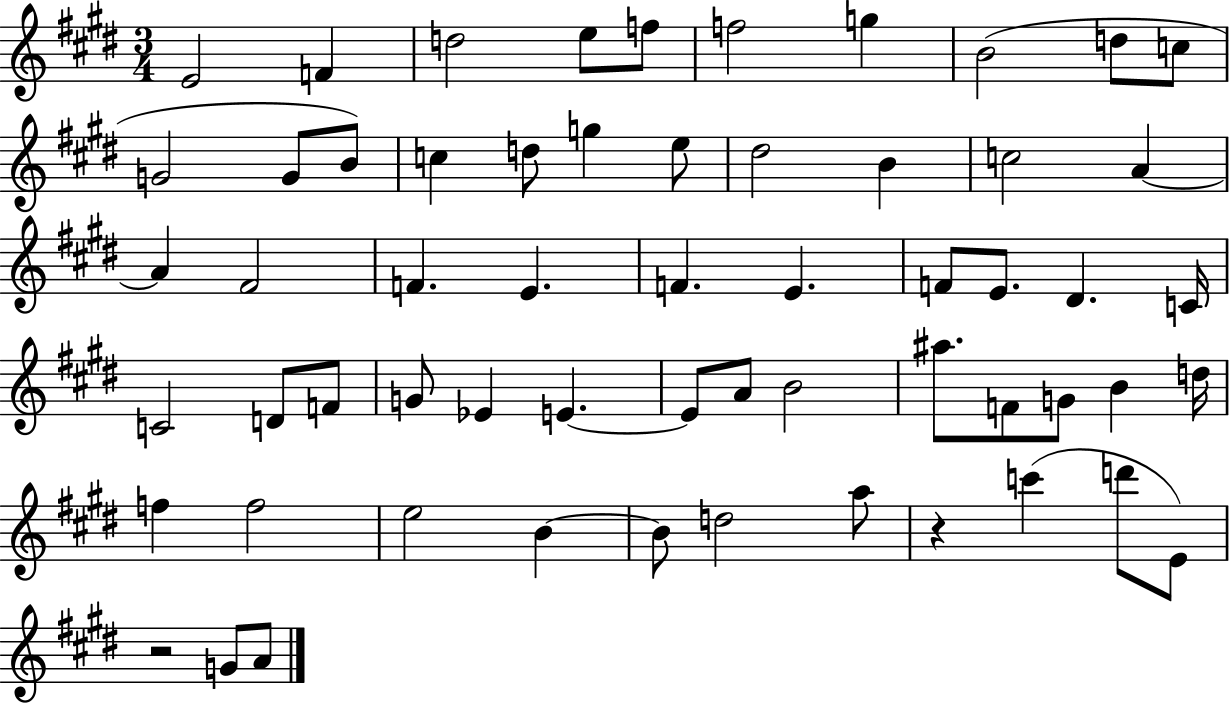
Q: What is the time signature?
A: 3/4